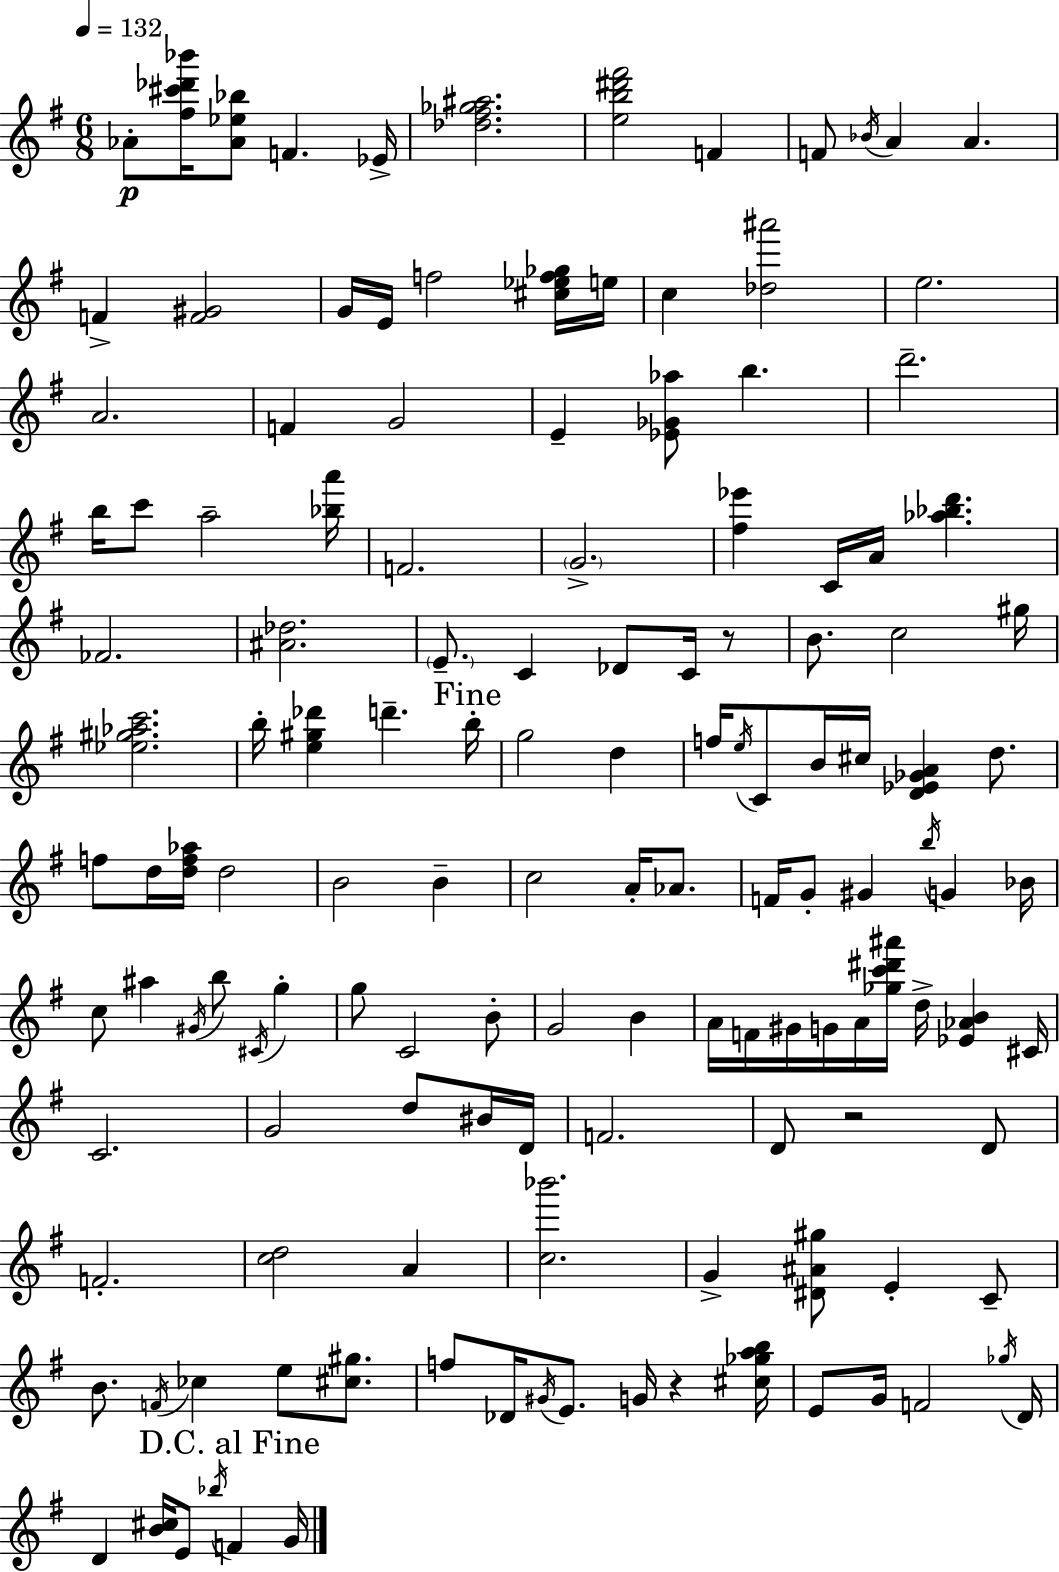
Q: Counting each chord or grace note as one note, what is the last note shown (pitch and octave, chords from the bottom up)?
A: G4